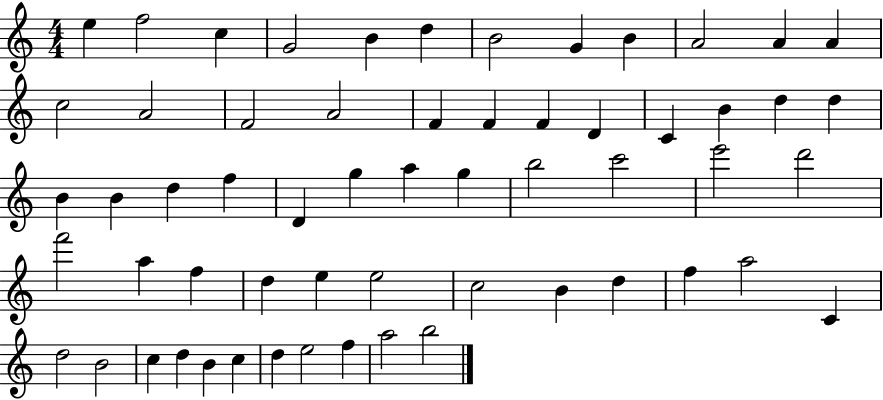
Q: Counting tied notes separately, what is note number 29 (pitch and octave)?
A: D4